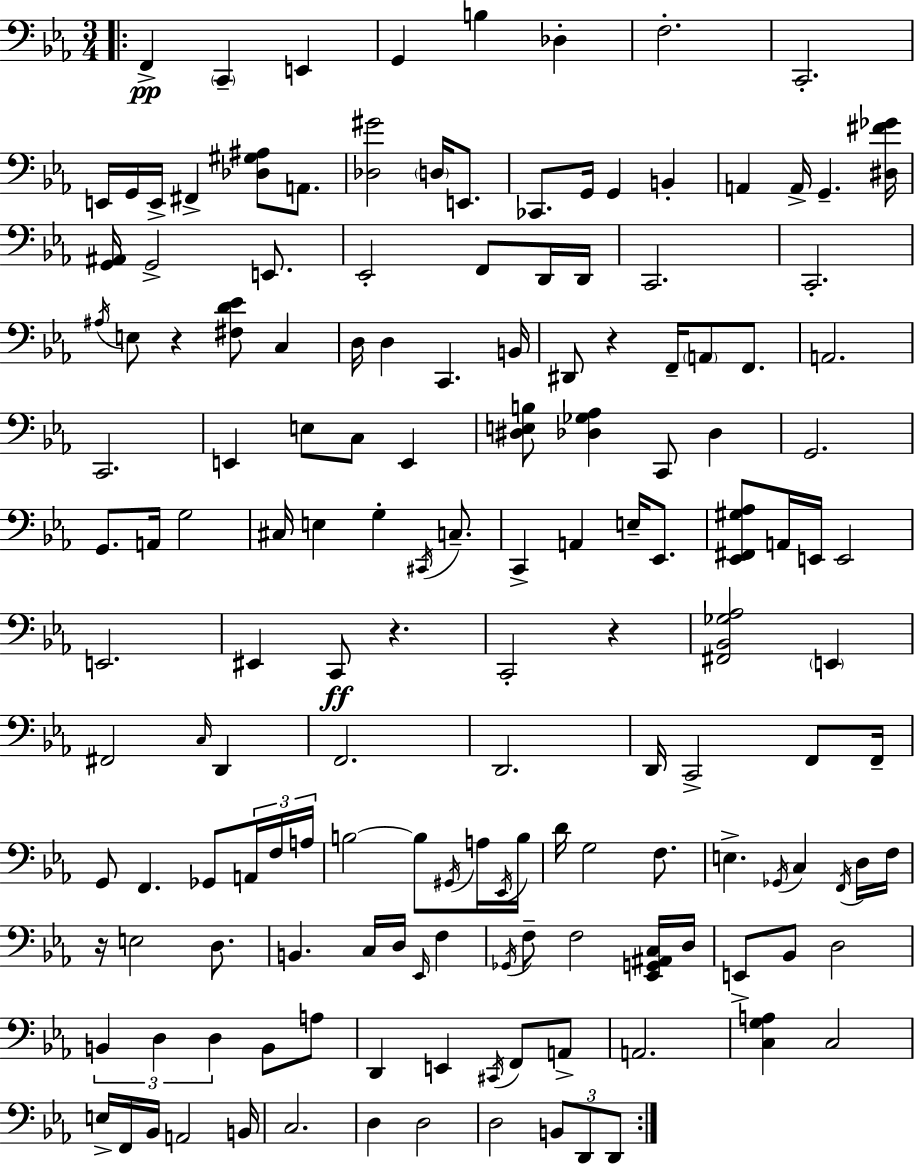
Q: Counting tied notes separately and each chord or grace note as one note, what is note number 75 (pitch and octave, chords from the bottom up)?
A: E#2